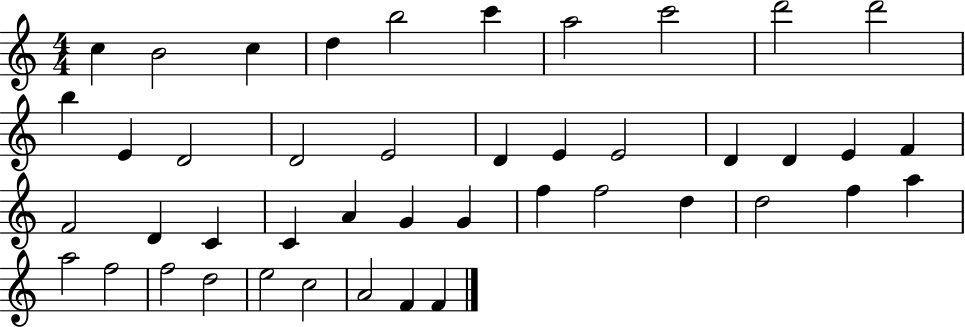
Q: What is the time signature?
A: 4/4